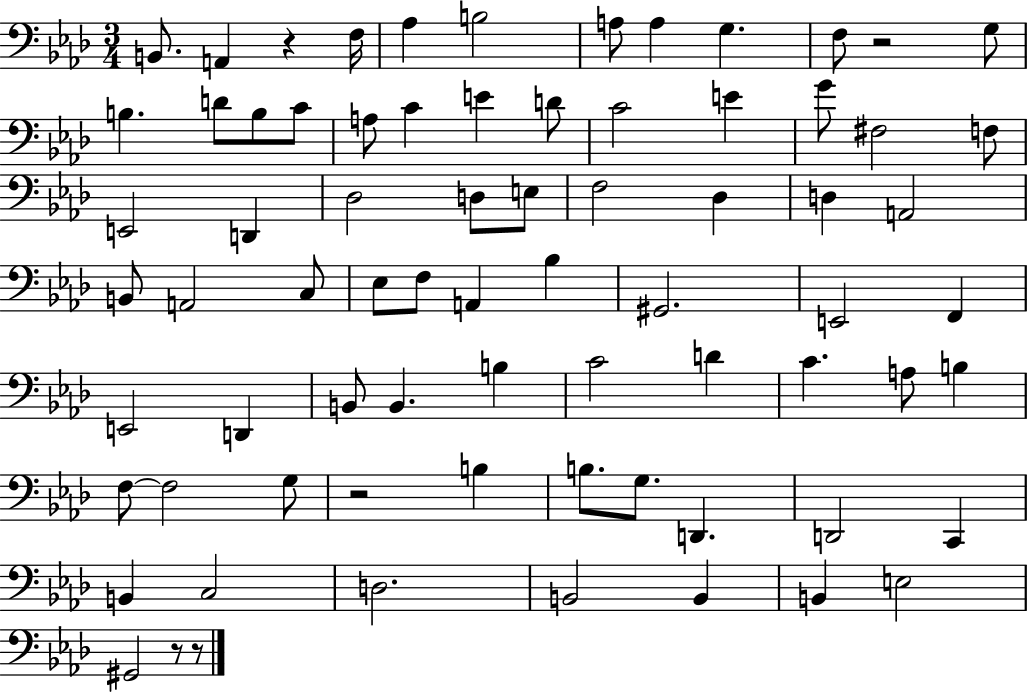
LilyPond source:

{
  \clef bass
  \numericTimeSignature
  \time 3/4
  \key aes \major
  b,8. a,4 r4 f16 | aes4 b2 | a8 a4 g4. | f8 r2 g8 | \break b4. d'8 b8 c'8 | a8 c'4 e'4 d'8 | c'2 e'4 | g'8 fis2 f8 | \break e,2 d,4 | des2 d8 e8 | f2 des4 | d4 a,2 | \break b,8 a,2 c8 | ees8 f8 a,4 bes4 | gis,2. | e,2 f,4 | \break e,2 d,4 | b,8 b,4. b4 | c'2 d'4 | c'4. a8 b4 | \break f8~ f2 g8 | r2 b4 | b8. g8. d,4. | d,2 c,4 | \break b,4 c2 | d2. | b,2 b,4 | b,4 e2 | \break gis,2 r8 r8 | \bar "|."
}